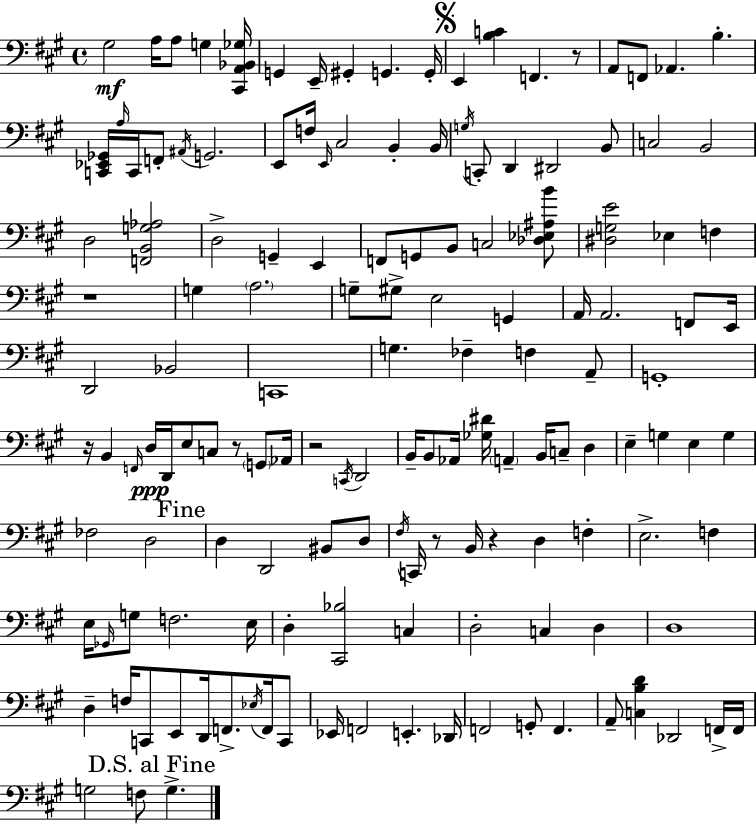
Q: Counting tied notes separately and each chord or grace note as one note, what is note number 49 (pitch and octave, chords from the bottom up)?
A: F3